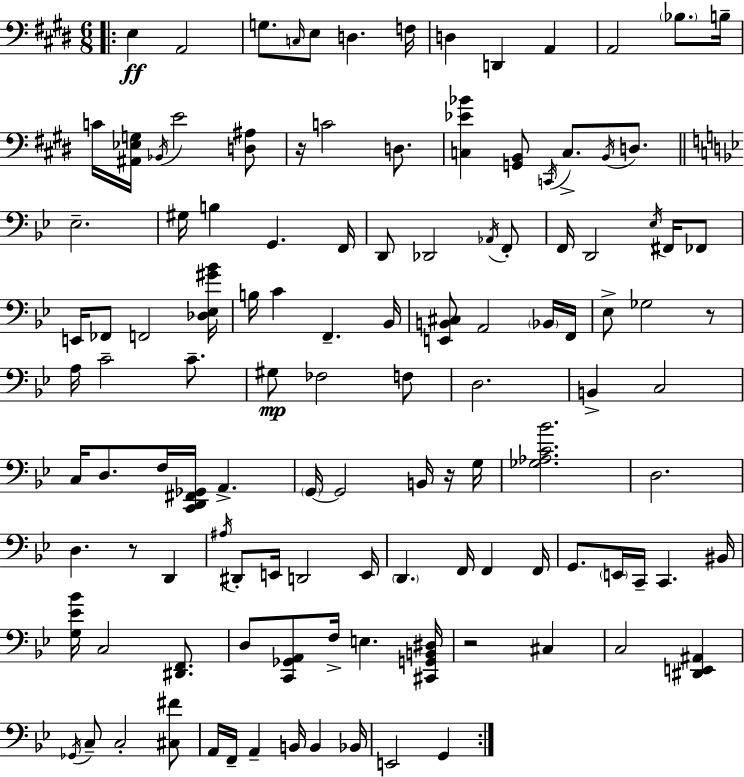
X:1
T:
M:6/8
L:1/8
K:E clef=bass
|: !ff!E,2 A,,4 | =G,3/2 {=C,/2} E, =D,3 =F,/2 | =D,2 =D,,2 A,,2 | A,,4 _B,3/2 !tenuto!=B,/2 |
=C/2 [^A,,_E,=G,]/2 {/_B,,/2} =E4 [=D,^A,] | z/2 =C4 =D,3/2 | [=C,_E_B]2 [=G,,=B,,] {/=C,,/2} !accent!=C,3/2 {/=B,,/2} =D,3/2 ||
K:Bb clef=bass
!tenuto!E,6 | ^G,/2 =B,2 =G,,3 F,,/2 | D,, _D,,4 {/_A,,/2} .F,, | F,,/2 D,,4 {/E,/2} ^F,,/2 _F,, |
=E,,/2 _F,, =F,,4 [_D,_E,^GB]/2 | =B,/2 C2 !tenuto!F,,3 _B,,/2 | [=E,,=B,,^C,] A,,4 _B,,/2 F,,/2 | !accent!E, _G,4 z |
A,/2 !tenuto!C4 !tenuto!C3/2 | !mp!^G, _F,4 =F, | D,6 | !accent!=B,,2 C,4 |
C,/2 D,3/2 F,/2 [C,,D,,^F,,_G,,]/2 !accent!A,,3 | G,,/2- G,,4 =B,,/2 z/2 G,/2 | [_G,_A,CB]6 | D,6 |
D,3 z D,,2 | {/^A,/2} .^D,, =E,,/2 =D,,4 =E,,/2 | D,,3 F,,/2 F,,2 F,,/2 | G,,3/2 =E,,/2 !tenuto!C,,/2 C,,3 ^B,,/2 |
[G,EB]/2 C,4 [^D,,F,,]3/2 | D, [C,,_G,,A,,] !accent!F,/2 =E,3 [^C,,=G,,=B,,^D,]/2 | z4 ^C,2 | C,4 [^D,,=E,,^A,,]2 |
{/_G,,/2} !tenuto!C, .C,4 [^C,^F] | A,,/2 !tenuto!F,,/2 !tenuto!A,,2 =B,,/2 =B,,2 _B,,/2 | =E,,4 G,,2 :|